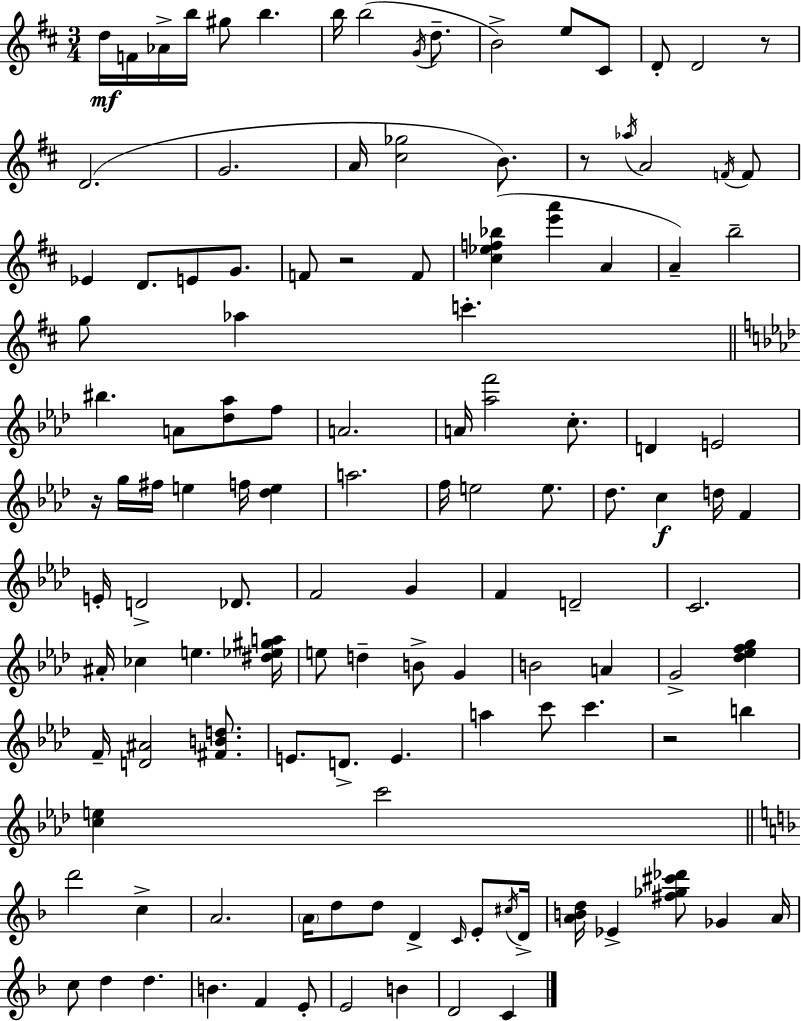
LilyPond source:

{
  \clef treble
  \numericTimeSignature
  \time 3/4
  \key d \major
  d''16\mf f'16 aes'16-> b''16 gis''8 b''4. | b''16 b''2( \acciaccatura { g'16 } d''8.-- | b'2->) e''8 cis'8 | d'8-. d'2 r8 | \break d'2.( | g'2. | a'16 <cis'' ges''>2 b'8.) | r8 \acciaccatura { aes''16 } a'2 \acciaccatura { f'16 } f'8 | \break ees'4 d'8. e'8 g'8. | f'8 r2 f'8 | <cis'' ees'' f'' bes''>4( <e''' a'''>4 a'4 | a'4--) b''2-- | \break g''8 aes''4 c'''4.-. | \bar "||" \break \key aes \major bis''4. a'8 <des'' aes''>8 f''8 | a'2. | a'16 <aes'' f'''>2 c''8.-. | d'4 e'2 | \break r16 g''16 fis''16 e''4 f''16 <des'' e''>4 | a''2. | f''16 e''2 e''8. | des''8. c''4\f d''16 f'4 | \break e'16-. d'2-> des'8. | f'2 g'4 | f'4 d'2-- | c'2. | \break ais'16-. ces''4 e''4. <dis'' ees'' gis'' a''>16 | e''8 d''4-- b'8-> g'4 | b'2 a'4 | g'2-> <des'' ees'' f'' g''>4 | \break f'16-- <d' ais'>2 <fis' b' d''>8. | e'8. d'8.-> e'4. | a''4 c'''8 c'''4. | r2 b''4 | \break <c'' e''>4 c'''2 | \bar "||" \break \key d \minor d'''2 c''4-> | a'2. | \parenthesize a'16 d''8 d''8 d'4-> \grace { c'16 } e'8-. \acciaccatura { cis''16 } d'16-> | <a' b' d''>16 ees'4-> <fis'' ges'' cis''' des'''>8 ges'4 a'16 | \break c''8 d''4 d''4. | b'4. f'4 e'8-. | e'2 b'4 | d'2 c'4 | \break \bar "|."
}